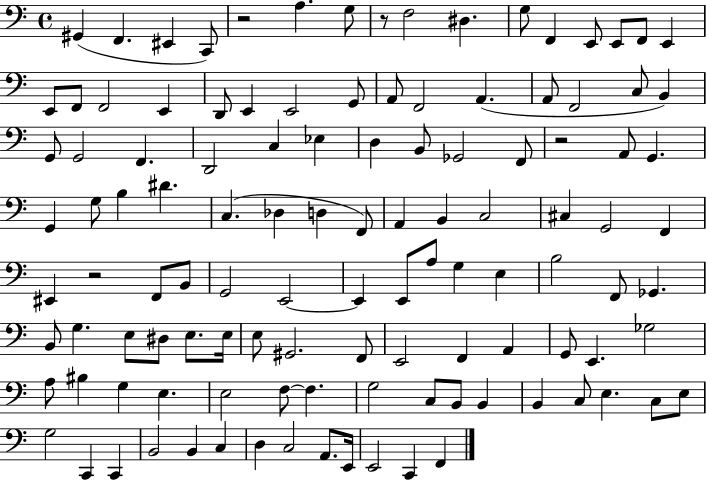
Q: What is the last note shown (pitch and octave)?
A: F2